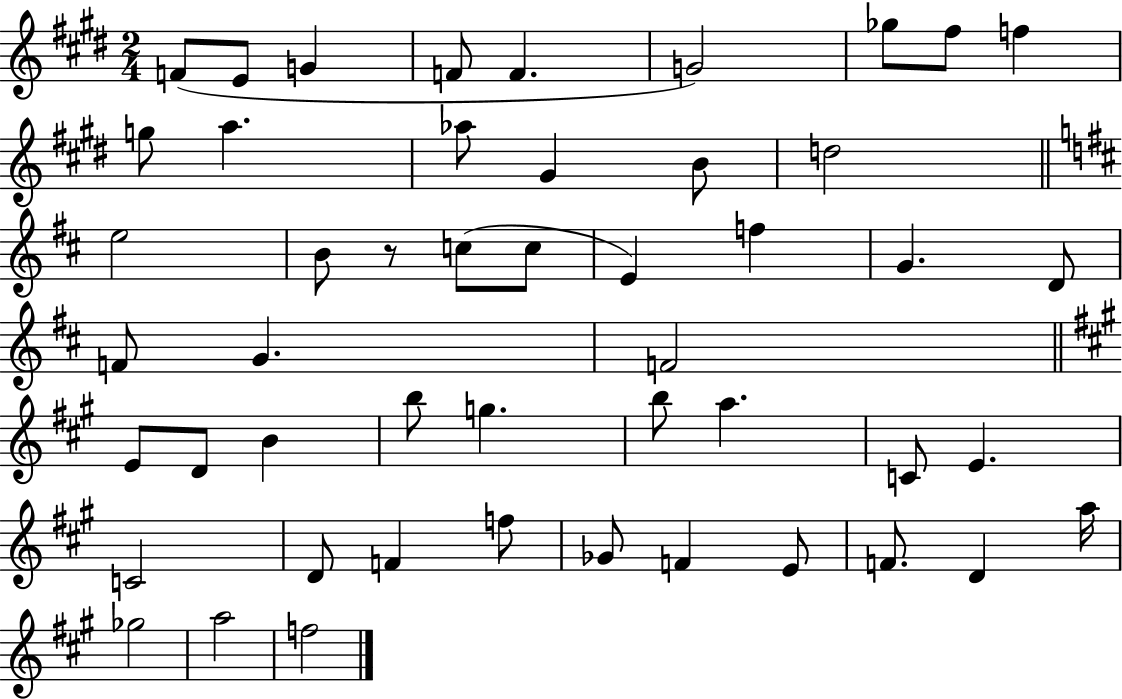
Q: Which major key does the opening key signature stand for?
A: E major